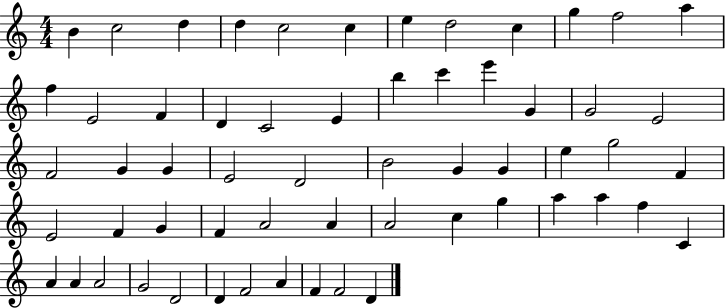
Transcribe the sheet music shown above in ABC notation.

X:1
T:
M:4/4
L:1/8
K:C
B2 c4 d2 | d2 c4 c2 | e2 d4 c2 | g2 f4 a2 |
f2 E4 F2 | D2 C4 E2 | b2 c'2 e'2 G2 | G4 E4 |
F4 G2 G2 | E4 D4 | B4 G2 G2 | e2 g4 F2 |
E4 F2 G2 | F2 A4 A2 | A4 c2 g2 | a2 a2 f2 C2 |
A2 A2 A4 | G4 D4 | D2 F4 A2 | F2 F4 D2 |]